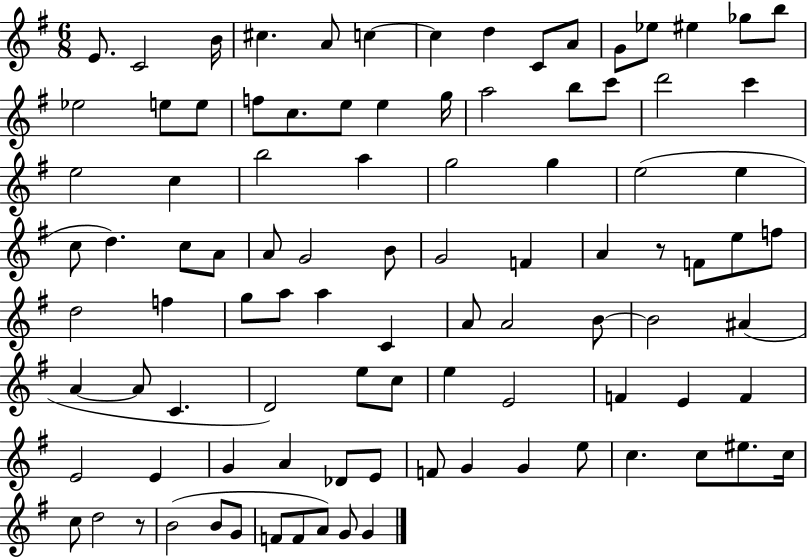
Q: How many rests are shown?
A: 2